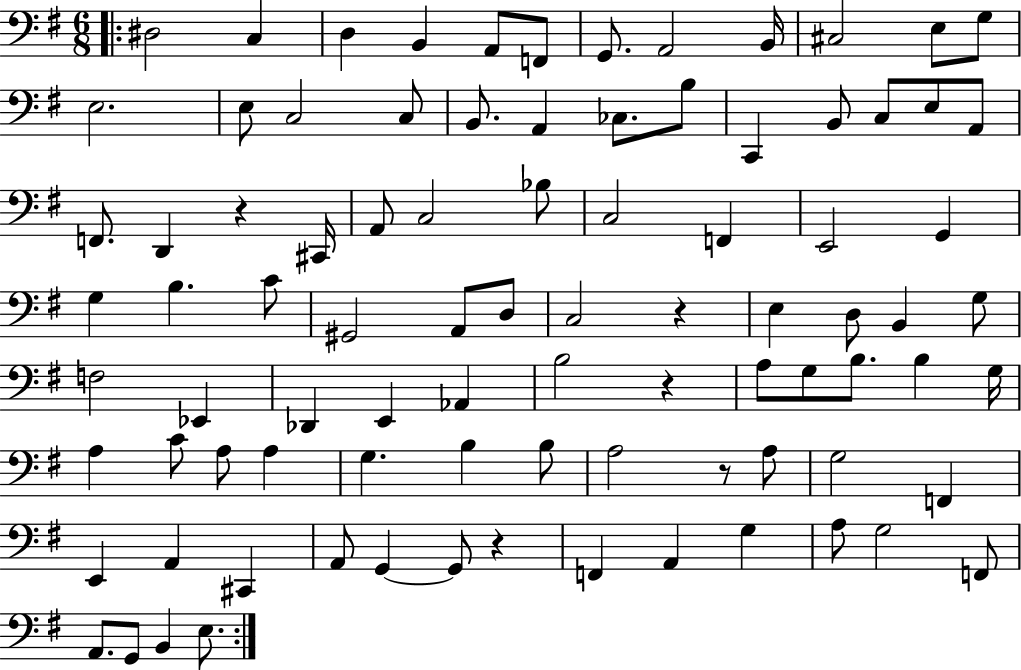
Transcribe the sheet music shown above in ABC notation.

X:1
T:
M:6/8
L:1/8
K:G clef=bass
|: ^D,4 C,2 | D,2 B,,2 A,, =F,, | G,,3/2 A,,4 B,,/2 | ^C,4 E, G, |
E,6 | E, C,4 C, | B,,3/2 A,,2 _C,3/2 B, | C,,2 B,, C, E, A,, |
=F,,3/2 D,,2 z2 ^C,,/2 | A,, C,4 _B, | C,4 =F,,2 | E,,4 G,,2 |
G,2 B,3 C | ^G,,4 A,, D, | C,4 z2 | E,2 D, B,,2 G, |
=F,4 _E,,2 | _D,,2 E,,2 _A,,2 | B,4 z2 | A, G, B,3/2 B,2 G,/2 |
A,2 C A, A,2 | G,3 B,2 B, | A,4 z A, | G,4 =F,,2 |
E,,2 A,,2 ^C,,2 | A,, G,,2- G,, z2 | =F,,2 A,,2 G,2 | A, G,4 =F,, |
A,,3/2 G,, B,,2 E,3/2 :|